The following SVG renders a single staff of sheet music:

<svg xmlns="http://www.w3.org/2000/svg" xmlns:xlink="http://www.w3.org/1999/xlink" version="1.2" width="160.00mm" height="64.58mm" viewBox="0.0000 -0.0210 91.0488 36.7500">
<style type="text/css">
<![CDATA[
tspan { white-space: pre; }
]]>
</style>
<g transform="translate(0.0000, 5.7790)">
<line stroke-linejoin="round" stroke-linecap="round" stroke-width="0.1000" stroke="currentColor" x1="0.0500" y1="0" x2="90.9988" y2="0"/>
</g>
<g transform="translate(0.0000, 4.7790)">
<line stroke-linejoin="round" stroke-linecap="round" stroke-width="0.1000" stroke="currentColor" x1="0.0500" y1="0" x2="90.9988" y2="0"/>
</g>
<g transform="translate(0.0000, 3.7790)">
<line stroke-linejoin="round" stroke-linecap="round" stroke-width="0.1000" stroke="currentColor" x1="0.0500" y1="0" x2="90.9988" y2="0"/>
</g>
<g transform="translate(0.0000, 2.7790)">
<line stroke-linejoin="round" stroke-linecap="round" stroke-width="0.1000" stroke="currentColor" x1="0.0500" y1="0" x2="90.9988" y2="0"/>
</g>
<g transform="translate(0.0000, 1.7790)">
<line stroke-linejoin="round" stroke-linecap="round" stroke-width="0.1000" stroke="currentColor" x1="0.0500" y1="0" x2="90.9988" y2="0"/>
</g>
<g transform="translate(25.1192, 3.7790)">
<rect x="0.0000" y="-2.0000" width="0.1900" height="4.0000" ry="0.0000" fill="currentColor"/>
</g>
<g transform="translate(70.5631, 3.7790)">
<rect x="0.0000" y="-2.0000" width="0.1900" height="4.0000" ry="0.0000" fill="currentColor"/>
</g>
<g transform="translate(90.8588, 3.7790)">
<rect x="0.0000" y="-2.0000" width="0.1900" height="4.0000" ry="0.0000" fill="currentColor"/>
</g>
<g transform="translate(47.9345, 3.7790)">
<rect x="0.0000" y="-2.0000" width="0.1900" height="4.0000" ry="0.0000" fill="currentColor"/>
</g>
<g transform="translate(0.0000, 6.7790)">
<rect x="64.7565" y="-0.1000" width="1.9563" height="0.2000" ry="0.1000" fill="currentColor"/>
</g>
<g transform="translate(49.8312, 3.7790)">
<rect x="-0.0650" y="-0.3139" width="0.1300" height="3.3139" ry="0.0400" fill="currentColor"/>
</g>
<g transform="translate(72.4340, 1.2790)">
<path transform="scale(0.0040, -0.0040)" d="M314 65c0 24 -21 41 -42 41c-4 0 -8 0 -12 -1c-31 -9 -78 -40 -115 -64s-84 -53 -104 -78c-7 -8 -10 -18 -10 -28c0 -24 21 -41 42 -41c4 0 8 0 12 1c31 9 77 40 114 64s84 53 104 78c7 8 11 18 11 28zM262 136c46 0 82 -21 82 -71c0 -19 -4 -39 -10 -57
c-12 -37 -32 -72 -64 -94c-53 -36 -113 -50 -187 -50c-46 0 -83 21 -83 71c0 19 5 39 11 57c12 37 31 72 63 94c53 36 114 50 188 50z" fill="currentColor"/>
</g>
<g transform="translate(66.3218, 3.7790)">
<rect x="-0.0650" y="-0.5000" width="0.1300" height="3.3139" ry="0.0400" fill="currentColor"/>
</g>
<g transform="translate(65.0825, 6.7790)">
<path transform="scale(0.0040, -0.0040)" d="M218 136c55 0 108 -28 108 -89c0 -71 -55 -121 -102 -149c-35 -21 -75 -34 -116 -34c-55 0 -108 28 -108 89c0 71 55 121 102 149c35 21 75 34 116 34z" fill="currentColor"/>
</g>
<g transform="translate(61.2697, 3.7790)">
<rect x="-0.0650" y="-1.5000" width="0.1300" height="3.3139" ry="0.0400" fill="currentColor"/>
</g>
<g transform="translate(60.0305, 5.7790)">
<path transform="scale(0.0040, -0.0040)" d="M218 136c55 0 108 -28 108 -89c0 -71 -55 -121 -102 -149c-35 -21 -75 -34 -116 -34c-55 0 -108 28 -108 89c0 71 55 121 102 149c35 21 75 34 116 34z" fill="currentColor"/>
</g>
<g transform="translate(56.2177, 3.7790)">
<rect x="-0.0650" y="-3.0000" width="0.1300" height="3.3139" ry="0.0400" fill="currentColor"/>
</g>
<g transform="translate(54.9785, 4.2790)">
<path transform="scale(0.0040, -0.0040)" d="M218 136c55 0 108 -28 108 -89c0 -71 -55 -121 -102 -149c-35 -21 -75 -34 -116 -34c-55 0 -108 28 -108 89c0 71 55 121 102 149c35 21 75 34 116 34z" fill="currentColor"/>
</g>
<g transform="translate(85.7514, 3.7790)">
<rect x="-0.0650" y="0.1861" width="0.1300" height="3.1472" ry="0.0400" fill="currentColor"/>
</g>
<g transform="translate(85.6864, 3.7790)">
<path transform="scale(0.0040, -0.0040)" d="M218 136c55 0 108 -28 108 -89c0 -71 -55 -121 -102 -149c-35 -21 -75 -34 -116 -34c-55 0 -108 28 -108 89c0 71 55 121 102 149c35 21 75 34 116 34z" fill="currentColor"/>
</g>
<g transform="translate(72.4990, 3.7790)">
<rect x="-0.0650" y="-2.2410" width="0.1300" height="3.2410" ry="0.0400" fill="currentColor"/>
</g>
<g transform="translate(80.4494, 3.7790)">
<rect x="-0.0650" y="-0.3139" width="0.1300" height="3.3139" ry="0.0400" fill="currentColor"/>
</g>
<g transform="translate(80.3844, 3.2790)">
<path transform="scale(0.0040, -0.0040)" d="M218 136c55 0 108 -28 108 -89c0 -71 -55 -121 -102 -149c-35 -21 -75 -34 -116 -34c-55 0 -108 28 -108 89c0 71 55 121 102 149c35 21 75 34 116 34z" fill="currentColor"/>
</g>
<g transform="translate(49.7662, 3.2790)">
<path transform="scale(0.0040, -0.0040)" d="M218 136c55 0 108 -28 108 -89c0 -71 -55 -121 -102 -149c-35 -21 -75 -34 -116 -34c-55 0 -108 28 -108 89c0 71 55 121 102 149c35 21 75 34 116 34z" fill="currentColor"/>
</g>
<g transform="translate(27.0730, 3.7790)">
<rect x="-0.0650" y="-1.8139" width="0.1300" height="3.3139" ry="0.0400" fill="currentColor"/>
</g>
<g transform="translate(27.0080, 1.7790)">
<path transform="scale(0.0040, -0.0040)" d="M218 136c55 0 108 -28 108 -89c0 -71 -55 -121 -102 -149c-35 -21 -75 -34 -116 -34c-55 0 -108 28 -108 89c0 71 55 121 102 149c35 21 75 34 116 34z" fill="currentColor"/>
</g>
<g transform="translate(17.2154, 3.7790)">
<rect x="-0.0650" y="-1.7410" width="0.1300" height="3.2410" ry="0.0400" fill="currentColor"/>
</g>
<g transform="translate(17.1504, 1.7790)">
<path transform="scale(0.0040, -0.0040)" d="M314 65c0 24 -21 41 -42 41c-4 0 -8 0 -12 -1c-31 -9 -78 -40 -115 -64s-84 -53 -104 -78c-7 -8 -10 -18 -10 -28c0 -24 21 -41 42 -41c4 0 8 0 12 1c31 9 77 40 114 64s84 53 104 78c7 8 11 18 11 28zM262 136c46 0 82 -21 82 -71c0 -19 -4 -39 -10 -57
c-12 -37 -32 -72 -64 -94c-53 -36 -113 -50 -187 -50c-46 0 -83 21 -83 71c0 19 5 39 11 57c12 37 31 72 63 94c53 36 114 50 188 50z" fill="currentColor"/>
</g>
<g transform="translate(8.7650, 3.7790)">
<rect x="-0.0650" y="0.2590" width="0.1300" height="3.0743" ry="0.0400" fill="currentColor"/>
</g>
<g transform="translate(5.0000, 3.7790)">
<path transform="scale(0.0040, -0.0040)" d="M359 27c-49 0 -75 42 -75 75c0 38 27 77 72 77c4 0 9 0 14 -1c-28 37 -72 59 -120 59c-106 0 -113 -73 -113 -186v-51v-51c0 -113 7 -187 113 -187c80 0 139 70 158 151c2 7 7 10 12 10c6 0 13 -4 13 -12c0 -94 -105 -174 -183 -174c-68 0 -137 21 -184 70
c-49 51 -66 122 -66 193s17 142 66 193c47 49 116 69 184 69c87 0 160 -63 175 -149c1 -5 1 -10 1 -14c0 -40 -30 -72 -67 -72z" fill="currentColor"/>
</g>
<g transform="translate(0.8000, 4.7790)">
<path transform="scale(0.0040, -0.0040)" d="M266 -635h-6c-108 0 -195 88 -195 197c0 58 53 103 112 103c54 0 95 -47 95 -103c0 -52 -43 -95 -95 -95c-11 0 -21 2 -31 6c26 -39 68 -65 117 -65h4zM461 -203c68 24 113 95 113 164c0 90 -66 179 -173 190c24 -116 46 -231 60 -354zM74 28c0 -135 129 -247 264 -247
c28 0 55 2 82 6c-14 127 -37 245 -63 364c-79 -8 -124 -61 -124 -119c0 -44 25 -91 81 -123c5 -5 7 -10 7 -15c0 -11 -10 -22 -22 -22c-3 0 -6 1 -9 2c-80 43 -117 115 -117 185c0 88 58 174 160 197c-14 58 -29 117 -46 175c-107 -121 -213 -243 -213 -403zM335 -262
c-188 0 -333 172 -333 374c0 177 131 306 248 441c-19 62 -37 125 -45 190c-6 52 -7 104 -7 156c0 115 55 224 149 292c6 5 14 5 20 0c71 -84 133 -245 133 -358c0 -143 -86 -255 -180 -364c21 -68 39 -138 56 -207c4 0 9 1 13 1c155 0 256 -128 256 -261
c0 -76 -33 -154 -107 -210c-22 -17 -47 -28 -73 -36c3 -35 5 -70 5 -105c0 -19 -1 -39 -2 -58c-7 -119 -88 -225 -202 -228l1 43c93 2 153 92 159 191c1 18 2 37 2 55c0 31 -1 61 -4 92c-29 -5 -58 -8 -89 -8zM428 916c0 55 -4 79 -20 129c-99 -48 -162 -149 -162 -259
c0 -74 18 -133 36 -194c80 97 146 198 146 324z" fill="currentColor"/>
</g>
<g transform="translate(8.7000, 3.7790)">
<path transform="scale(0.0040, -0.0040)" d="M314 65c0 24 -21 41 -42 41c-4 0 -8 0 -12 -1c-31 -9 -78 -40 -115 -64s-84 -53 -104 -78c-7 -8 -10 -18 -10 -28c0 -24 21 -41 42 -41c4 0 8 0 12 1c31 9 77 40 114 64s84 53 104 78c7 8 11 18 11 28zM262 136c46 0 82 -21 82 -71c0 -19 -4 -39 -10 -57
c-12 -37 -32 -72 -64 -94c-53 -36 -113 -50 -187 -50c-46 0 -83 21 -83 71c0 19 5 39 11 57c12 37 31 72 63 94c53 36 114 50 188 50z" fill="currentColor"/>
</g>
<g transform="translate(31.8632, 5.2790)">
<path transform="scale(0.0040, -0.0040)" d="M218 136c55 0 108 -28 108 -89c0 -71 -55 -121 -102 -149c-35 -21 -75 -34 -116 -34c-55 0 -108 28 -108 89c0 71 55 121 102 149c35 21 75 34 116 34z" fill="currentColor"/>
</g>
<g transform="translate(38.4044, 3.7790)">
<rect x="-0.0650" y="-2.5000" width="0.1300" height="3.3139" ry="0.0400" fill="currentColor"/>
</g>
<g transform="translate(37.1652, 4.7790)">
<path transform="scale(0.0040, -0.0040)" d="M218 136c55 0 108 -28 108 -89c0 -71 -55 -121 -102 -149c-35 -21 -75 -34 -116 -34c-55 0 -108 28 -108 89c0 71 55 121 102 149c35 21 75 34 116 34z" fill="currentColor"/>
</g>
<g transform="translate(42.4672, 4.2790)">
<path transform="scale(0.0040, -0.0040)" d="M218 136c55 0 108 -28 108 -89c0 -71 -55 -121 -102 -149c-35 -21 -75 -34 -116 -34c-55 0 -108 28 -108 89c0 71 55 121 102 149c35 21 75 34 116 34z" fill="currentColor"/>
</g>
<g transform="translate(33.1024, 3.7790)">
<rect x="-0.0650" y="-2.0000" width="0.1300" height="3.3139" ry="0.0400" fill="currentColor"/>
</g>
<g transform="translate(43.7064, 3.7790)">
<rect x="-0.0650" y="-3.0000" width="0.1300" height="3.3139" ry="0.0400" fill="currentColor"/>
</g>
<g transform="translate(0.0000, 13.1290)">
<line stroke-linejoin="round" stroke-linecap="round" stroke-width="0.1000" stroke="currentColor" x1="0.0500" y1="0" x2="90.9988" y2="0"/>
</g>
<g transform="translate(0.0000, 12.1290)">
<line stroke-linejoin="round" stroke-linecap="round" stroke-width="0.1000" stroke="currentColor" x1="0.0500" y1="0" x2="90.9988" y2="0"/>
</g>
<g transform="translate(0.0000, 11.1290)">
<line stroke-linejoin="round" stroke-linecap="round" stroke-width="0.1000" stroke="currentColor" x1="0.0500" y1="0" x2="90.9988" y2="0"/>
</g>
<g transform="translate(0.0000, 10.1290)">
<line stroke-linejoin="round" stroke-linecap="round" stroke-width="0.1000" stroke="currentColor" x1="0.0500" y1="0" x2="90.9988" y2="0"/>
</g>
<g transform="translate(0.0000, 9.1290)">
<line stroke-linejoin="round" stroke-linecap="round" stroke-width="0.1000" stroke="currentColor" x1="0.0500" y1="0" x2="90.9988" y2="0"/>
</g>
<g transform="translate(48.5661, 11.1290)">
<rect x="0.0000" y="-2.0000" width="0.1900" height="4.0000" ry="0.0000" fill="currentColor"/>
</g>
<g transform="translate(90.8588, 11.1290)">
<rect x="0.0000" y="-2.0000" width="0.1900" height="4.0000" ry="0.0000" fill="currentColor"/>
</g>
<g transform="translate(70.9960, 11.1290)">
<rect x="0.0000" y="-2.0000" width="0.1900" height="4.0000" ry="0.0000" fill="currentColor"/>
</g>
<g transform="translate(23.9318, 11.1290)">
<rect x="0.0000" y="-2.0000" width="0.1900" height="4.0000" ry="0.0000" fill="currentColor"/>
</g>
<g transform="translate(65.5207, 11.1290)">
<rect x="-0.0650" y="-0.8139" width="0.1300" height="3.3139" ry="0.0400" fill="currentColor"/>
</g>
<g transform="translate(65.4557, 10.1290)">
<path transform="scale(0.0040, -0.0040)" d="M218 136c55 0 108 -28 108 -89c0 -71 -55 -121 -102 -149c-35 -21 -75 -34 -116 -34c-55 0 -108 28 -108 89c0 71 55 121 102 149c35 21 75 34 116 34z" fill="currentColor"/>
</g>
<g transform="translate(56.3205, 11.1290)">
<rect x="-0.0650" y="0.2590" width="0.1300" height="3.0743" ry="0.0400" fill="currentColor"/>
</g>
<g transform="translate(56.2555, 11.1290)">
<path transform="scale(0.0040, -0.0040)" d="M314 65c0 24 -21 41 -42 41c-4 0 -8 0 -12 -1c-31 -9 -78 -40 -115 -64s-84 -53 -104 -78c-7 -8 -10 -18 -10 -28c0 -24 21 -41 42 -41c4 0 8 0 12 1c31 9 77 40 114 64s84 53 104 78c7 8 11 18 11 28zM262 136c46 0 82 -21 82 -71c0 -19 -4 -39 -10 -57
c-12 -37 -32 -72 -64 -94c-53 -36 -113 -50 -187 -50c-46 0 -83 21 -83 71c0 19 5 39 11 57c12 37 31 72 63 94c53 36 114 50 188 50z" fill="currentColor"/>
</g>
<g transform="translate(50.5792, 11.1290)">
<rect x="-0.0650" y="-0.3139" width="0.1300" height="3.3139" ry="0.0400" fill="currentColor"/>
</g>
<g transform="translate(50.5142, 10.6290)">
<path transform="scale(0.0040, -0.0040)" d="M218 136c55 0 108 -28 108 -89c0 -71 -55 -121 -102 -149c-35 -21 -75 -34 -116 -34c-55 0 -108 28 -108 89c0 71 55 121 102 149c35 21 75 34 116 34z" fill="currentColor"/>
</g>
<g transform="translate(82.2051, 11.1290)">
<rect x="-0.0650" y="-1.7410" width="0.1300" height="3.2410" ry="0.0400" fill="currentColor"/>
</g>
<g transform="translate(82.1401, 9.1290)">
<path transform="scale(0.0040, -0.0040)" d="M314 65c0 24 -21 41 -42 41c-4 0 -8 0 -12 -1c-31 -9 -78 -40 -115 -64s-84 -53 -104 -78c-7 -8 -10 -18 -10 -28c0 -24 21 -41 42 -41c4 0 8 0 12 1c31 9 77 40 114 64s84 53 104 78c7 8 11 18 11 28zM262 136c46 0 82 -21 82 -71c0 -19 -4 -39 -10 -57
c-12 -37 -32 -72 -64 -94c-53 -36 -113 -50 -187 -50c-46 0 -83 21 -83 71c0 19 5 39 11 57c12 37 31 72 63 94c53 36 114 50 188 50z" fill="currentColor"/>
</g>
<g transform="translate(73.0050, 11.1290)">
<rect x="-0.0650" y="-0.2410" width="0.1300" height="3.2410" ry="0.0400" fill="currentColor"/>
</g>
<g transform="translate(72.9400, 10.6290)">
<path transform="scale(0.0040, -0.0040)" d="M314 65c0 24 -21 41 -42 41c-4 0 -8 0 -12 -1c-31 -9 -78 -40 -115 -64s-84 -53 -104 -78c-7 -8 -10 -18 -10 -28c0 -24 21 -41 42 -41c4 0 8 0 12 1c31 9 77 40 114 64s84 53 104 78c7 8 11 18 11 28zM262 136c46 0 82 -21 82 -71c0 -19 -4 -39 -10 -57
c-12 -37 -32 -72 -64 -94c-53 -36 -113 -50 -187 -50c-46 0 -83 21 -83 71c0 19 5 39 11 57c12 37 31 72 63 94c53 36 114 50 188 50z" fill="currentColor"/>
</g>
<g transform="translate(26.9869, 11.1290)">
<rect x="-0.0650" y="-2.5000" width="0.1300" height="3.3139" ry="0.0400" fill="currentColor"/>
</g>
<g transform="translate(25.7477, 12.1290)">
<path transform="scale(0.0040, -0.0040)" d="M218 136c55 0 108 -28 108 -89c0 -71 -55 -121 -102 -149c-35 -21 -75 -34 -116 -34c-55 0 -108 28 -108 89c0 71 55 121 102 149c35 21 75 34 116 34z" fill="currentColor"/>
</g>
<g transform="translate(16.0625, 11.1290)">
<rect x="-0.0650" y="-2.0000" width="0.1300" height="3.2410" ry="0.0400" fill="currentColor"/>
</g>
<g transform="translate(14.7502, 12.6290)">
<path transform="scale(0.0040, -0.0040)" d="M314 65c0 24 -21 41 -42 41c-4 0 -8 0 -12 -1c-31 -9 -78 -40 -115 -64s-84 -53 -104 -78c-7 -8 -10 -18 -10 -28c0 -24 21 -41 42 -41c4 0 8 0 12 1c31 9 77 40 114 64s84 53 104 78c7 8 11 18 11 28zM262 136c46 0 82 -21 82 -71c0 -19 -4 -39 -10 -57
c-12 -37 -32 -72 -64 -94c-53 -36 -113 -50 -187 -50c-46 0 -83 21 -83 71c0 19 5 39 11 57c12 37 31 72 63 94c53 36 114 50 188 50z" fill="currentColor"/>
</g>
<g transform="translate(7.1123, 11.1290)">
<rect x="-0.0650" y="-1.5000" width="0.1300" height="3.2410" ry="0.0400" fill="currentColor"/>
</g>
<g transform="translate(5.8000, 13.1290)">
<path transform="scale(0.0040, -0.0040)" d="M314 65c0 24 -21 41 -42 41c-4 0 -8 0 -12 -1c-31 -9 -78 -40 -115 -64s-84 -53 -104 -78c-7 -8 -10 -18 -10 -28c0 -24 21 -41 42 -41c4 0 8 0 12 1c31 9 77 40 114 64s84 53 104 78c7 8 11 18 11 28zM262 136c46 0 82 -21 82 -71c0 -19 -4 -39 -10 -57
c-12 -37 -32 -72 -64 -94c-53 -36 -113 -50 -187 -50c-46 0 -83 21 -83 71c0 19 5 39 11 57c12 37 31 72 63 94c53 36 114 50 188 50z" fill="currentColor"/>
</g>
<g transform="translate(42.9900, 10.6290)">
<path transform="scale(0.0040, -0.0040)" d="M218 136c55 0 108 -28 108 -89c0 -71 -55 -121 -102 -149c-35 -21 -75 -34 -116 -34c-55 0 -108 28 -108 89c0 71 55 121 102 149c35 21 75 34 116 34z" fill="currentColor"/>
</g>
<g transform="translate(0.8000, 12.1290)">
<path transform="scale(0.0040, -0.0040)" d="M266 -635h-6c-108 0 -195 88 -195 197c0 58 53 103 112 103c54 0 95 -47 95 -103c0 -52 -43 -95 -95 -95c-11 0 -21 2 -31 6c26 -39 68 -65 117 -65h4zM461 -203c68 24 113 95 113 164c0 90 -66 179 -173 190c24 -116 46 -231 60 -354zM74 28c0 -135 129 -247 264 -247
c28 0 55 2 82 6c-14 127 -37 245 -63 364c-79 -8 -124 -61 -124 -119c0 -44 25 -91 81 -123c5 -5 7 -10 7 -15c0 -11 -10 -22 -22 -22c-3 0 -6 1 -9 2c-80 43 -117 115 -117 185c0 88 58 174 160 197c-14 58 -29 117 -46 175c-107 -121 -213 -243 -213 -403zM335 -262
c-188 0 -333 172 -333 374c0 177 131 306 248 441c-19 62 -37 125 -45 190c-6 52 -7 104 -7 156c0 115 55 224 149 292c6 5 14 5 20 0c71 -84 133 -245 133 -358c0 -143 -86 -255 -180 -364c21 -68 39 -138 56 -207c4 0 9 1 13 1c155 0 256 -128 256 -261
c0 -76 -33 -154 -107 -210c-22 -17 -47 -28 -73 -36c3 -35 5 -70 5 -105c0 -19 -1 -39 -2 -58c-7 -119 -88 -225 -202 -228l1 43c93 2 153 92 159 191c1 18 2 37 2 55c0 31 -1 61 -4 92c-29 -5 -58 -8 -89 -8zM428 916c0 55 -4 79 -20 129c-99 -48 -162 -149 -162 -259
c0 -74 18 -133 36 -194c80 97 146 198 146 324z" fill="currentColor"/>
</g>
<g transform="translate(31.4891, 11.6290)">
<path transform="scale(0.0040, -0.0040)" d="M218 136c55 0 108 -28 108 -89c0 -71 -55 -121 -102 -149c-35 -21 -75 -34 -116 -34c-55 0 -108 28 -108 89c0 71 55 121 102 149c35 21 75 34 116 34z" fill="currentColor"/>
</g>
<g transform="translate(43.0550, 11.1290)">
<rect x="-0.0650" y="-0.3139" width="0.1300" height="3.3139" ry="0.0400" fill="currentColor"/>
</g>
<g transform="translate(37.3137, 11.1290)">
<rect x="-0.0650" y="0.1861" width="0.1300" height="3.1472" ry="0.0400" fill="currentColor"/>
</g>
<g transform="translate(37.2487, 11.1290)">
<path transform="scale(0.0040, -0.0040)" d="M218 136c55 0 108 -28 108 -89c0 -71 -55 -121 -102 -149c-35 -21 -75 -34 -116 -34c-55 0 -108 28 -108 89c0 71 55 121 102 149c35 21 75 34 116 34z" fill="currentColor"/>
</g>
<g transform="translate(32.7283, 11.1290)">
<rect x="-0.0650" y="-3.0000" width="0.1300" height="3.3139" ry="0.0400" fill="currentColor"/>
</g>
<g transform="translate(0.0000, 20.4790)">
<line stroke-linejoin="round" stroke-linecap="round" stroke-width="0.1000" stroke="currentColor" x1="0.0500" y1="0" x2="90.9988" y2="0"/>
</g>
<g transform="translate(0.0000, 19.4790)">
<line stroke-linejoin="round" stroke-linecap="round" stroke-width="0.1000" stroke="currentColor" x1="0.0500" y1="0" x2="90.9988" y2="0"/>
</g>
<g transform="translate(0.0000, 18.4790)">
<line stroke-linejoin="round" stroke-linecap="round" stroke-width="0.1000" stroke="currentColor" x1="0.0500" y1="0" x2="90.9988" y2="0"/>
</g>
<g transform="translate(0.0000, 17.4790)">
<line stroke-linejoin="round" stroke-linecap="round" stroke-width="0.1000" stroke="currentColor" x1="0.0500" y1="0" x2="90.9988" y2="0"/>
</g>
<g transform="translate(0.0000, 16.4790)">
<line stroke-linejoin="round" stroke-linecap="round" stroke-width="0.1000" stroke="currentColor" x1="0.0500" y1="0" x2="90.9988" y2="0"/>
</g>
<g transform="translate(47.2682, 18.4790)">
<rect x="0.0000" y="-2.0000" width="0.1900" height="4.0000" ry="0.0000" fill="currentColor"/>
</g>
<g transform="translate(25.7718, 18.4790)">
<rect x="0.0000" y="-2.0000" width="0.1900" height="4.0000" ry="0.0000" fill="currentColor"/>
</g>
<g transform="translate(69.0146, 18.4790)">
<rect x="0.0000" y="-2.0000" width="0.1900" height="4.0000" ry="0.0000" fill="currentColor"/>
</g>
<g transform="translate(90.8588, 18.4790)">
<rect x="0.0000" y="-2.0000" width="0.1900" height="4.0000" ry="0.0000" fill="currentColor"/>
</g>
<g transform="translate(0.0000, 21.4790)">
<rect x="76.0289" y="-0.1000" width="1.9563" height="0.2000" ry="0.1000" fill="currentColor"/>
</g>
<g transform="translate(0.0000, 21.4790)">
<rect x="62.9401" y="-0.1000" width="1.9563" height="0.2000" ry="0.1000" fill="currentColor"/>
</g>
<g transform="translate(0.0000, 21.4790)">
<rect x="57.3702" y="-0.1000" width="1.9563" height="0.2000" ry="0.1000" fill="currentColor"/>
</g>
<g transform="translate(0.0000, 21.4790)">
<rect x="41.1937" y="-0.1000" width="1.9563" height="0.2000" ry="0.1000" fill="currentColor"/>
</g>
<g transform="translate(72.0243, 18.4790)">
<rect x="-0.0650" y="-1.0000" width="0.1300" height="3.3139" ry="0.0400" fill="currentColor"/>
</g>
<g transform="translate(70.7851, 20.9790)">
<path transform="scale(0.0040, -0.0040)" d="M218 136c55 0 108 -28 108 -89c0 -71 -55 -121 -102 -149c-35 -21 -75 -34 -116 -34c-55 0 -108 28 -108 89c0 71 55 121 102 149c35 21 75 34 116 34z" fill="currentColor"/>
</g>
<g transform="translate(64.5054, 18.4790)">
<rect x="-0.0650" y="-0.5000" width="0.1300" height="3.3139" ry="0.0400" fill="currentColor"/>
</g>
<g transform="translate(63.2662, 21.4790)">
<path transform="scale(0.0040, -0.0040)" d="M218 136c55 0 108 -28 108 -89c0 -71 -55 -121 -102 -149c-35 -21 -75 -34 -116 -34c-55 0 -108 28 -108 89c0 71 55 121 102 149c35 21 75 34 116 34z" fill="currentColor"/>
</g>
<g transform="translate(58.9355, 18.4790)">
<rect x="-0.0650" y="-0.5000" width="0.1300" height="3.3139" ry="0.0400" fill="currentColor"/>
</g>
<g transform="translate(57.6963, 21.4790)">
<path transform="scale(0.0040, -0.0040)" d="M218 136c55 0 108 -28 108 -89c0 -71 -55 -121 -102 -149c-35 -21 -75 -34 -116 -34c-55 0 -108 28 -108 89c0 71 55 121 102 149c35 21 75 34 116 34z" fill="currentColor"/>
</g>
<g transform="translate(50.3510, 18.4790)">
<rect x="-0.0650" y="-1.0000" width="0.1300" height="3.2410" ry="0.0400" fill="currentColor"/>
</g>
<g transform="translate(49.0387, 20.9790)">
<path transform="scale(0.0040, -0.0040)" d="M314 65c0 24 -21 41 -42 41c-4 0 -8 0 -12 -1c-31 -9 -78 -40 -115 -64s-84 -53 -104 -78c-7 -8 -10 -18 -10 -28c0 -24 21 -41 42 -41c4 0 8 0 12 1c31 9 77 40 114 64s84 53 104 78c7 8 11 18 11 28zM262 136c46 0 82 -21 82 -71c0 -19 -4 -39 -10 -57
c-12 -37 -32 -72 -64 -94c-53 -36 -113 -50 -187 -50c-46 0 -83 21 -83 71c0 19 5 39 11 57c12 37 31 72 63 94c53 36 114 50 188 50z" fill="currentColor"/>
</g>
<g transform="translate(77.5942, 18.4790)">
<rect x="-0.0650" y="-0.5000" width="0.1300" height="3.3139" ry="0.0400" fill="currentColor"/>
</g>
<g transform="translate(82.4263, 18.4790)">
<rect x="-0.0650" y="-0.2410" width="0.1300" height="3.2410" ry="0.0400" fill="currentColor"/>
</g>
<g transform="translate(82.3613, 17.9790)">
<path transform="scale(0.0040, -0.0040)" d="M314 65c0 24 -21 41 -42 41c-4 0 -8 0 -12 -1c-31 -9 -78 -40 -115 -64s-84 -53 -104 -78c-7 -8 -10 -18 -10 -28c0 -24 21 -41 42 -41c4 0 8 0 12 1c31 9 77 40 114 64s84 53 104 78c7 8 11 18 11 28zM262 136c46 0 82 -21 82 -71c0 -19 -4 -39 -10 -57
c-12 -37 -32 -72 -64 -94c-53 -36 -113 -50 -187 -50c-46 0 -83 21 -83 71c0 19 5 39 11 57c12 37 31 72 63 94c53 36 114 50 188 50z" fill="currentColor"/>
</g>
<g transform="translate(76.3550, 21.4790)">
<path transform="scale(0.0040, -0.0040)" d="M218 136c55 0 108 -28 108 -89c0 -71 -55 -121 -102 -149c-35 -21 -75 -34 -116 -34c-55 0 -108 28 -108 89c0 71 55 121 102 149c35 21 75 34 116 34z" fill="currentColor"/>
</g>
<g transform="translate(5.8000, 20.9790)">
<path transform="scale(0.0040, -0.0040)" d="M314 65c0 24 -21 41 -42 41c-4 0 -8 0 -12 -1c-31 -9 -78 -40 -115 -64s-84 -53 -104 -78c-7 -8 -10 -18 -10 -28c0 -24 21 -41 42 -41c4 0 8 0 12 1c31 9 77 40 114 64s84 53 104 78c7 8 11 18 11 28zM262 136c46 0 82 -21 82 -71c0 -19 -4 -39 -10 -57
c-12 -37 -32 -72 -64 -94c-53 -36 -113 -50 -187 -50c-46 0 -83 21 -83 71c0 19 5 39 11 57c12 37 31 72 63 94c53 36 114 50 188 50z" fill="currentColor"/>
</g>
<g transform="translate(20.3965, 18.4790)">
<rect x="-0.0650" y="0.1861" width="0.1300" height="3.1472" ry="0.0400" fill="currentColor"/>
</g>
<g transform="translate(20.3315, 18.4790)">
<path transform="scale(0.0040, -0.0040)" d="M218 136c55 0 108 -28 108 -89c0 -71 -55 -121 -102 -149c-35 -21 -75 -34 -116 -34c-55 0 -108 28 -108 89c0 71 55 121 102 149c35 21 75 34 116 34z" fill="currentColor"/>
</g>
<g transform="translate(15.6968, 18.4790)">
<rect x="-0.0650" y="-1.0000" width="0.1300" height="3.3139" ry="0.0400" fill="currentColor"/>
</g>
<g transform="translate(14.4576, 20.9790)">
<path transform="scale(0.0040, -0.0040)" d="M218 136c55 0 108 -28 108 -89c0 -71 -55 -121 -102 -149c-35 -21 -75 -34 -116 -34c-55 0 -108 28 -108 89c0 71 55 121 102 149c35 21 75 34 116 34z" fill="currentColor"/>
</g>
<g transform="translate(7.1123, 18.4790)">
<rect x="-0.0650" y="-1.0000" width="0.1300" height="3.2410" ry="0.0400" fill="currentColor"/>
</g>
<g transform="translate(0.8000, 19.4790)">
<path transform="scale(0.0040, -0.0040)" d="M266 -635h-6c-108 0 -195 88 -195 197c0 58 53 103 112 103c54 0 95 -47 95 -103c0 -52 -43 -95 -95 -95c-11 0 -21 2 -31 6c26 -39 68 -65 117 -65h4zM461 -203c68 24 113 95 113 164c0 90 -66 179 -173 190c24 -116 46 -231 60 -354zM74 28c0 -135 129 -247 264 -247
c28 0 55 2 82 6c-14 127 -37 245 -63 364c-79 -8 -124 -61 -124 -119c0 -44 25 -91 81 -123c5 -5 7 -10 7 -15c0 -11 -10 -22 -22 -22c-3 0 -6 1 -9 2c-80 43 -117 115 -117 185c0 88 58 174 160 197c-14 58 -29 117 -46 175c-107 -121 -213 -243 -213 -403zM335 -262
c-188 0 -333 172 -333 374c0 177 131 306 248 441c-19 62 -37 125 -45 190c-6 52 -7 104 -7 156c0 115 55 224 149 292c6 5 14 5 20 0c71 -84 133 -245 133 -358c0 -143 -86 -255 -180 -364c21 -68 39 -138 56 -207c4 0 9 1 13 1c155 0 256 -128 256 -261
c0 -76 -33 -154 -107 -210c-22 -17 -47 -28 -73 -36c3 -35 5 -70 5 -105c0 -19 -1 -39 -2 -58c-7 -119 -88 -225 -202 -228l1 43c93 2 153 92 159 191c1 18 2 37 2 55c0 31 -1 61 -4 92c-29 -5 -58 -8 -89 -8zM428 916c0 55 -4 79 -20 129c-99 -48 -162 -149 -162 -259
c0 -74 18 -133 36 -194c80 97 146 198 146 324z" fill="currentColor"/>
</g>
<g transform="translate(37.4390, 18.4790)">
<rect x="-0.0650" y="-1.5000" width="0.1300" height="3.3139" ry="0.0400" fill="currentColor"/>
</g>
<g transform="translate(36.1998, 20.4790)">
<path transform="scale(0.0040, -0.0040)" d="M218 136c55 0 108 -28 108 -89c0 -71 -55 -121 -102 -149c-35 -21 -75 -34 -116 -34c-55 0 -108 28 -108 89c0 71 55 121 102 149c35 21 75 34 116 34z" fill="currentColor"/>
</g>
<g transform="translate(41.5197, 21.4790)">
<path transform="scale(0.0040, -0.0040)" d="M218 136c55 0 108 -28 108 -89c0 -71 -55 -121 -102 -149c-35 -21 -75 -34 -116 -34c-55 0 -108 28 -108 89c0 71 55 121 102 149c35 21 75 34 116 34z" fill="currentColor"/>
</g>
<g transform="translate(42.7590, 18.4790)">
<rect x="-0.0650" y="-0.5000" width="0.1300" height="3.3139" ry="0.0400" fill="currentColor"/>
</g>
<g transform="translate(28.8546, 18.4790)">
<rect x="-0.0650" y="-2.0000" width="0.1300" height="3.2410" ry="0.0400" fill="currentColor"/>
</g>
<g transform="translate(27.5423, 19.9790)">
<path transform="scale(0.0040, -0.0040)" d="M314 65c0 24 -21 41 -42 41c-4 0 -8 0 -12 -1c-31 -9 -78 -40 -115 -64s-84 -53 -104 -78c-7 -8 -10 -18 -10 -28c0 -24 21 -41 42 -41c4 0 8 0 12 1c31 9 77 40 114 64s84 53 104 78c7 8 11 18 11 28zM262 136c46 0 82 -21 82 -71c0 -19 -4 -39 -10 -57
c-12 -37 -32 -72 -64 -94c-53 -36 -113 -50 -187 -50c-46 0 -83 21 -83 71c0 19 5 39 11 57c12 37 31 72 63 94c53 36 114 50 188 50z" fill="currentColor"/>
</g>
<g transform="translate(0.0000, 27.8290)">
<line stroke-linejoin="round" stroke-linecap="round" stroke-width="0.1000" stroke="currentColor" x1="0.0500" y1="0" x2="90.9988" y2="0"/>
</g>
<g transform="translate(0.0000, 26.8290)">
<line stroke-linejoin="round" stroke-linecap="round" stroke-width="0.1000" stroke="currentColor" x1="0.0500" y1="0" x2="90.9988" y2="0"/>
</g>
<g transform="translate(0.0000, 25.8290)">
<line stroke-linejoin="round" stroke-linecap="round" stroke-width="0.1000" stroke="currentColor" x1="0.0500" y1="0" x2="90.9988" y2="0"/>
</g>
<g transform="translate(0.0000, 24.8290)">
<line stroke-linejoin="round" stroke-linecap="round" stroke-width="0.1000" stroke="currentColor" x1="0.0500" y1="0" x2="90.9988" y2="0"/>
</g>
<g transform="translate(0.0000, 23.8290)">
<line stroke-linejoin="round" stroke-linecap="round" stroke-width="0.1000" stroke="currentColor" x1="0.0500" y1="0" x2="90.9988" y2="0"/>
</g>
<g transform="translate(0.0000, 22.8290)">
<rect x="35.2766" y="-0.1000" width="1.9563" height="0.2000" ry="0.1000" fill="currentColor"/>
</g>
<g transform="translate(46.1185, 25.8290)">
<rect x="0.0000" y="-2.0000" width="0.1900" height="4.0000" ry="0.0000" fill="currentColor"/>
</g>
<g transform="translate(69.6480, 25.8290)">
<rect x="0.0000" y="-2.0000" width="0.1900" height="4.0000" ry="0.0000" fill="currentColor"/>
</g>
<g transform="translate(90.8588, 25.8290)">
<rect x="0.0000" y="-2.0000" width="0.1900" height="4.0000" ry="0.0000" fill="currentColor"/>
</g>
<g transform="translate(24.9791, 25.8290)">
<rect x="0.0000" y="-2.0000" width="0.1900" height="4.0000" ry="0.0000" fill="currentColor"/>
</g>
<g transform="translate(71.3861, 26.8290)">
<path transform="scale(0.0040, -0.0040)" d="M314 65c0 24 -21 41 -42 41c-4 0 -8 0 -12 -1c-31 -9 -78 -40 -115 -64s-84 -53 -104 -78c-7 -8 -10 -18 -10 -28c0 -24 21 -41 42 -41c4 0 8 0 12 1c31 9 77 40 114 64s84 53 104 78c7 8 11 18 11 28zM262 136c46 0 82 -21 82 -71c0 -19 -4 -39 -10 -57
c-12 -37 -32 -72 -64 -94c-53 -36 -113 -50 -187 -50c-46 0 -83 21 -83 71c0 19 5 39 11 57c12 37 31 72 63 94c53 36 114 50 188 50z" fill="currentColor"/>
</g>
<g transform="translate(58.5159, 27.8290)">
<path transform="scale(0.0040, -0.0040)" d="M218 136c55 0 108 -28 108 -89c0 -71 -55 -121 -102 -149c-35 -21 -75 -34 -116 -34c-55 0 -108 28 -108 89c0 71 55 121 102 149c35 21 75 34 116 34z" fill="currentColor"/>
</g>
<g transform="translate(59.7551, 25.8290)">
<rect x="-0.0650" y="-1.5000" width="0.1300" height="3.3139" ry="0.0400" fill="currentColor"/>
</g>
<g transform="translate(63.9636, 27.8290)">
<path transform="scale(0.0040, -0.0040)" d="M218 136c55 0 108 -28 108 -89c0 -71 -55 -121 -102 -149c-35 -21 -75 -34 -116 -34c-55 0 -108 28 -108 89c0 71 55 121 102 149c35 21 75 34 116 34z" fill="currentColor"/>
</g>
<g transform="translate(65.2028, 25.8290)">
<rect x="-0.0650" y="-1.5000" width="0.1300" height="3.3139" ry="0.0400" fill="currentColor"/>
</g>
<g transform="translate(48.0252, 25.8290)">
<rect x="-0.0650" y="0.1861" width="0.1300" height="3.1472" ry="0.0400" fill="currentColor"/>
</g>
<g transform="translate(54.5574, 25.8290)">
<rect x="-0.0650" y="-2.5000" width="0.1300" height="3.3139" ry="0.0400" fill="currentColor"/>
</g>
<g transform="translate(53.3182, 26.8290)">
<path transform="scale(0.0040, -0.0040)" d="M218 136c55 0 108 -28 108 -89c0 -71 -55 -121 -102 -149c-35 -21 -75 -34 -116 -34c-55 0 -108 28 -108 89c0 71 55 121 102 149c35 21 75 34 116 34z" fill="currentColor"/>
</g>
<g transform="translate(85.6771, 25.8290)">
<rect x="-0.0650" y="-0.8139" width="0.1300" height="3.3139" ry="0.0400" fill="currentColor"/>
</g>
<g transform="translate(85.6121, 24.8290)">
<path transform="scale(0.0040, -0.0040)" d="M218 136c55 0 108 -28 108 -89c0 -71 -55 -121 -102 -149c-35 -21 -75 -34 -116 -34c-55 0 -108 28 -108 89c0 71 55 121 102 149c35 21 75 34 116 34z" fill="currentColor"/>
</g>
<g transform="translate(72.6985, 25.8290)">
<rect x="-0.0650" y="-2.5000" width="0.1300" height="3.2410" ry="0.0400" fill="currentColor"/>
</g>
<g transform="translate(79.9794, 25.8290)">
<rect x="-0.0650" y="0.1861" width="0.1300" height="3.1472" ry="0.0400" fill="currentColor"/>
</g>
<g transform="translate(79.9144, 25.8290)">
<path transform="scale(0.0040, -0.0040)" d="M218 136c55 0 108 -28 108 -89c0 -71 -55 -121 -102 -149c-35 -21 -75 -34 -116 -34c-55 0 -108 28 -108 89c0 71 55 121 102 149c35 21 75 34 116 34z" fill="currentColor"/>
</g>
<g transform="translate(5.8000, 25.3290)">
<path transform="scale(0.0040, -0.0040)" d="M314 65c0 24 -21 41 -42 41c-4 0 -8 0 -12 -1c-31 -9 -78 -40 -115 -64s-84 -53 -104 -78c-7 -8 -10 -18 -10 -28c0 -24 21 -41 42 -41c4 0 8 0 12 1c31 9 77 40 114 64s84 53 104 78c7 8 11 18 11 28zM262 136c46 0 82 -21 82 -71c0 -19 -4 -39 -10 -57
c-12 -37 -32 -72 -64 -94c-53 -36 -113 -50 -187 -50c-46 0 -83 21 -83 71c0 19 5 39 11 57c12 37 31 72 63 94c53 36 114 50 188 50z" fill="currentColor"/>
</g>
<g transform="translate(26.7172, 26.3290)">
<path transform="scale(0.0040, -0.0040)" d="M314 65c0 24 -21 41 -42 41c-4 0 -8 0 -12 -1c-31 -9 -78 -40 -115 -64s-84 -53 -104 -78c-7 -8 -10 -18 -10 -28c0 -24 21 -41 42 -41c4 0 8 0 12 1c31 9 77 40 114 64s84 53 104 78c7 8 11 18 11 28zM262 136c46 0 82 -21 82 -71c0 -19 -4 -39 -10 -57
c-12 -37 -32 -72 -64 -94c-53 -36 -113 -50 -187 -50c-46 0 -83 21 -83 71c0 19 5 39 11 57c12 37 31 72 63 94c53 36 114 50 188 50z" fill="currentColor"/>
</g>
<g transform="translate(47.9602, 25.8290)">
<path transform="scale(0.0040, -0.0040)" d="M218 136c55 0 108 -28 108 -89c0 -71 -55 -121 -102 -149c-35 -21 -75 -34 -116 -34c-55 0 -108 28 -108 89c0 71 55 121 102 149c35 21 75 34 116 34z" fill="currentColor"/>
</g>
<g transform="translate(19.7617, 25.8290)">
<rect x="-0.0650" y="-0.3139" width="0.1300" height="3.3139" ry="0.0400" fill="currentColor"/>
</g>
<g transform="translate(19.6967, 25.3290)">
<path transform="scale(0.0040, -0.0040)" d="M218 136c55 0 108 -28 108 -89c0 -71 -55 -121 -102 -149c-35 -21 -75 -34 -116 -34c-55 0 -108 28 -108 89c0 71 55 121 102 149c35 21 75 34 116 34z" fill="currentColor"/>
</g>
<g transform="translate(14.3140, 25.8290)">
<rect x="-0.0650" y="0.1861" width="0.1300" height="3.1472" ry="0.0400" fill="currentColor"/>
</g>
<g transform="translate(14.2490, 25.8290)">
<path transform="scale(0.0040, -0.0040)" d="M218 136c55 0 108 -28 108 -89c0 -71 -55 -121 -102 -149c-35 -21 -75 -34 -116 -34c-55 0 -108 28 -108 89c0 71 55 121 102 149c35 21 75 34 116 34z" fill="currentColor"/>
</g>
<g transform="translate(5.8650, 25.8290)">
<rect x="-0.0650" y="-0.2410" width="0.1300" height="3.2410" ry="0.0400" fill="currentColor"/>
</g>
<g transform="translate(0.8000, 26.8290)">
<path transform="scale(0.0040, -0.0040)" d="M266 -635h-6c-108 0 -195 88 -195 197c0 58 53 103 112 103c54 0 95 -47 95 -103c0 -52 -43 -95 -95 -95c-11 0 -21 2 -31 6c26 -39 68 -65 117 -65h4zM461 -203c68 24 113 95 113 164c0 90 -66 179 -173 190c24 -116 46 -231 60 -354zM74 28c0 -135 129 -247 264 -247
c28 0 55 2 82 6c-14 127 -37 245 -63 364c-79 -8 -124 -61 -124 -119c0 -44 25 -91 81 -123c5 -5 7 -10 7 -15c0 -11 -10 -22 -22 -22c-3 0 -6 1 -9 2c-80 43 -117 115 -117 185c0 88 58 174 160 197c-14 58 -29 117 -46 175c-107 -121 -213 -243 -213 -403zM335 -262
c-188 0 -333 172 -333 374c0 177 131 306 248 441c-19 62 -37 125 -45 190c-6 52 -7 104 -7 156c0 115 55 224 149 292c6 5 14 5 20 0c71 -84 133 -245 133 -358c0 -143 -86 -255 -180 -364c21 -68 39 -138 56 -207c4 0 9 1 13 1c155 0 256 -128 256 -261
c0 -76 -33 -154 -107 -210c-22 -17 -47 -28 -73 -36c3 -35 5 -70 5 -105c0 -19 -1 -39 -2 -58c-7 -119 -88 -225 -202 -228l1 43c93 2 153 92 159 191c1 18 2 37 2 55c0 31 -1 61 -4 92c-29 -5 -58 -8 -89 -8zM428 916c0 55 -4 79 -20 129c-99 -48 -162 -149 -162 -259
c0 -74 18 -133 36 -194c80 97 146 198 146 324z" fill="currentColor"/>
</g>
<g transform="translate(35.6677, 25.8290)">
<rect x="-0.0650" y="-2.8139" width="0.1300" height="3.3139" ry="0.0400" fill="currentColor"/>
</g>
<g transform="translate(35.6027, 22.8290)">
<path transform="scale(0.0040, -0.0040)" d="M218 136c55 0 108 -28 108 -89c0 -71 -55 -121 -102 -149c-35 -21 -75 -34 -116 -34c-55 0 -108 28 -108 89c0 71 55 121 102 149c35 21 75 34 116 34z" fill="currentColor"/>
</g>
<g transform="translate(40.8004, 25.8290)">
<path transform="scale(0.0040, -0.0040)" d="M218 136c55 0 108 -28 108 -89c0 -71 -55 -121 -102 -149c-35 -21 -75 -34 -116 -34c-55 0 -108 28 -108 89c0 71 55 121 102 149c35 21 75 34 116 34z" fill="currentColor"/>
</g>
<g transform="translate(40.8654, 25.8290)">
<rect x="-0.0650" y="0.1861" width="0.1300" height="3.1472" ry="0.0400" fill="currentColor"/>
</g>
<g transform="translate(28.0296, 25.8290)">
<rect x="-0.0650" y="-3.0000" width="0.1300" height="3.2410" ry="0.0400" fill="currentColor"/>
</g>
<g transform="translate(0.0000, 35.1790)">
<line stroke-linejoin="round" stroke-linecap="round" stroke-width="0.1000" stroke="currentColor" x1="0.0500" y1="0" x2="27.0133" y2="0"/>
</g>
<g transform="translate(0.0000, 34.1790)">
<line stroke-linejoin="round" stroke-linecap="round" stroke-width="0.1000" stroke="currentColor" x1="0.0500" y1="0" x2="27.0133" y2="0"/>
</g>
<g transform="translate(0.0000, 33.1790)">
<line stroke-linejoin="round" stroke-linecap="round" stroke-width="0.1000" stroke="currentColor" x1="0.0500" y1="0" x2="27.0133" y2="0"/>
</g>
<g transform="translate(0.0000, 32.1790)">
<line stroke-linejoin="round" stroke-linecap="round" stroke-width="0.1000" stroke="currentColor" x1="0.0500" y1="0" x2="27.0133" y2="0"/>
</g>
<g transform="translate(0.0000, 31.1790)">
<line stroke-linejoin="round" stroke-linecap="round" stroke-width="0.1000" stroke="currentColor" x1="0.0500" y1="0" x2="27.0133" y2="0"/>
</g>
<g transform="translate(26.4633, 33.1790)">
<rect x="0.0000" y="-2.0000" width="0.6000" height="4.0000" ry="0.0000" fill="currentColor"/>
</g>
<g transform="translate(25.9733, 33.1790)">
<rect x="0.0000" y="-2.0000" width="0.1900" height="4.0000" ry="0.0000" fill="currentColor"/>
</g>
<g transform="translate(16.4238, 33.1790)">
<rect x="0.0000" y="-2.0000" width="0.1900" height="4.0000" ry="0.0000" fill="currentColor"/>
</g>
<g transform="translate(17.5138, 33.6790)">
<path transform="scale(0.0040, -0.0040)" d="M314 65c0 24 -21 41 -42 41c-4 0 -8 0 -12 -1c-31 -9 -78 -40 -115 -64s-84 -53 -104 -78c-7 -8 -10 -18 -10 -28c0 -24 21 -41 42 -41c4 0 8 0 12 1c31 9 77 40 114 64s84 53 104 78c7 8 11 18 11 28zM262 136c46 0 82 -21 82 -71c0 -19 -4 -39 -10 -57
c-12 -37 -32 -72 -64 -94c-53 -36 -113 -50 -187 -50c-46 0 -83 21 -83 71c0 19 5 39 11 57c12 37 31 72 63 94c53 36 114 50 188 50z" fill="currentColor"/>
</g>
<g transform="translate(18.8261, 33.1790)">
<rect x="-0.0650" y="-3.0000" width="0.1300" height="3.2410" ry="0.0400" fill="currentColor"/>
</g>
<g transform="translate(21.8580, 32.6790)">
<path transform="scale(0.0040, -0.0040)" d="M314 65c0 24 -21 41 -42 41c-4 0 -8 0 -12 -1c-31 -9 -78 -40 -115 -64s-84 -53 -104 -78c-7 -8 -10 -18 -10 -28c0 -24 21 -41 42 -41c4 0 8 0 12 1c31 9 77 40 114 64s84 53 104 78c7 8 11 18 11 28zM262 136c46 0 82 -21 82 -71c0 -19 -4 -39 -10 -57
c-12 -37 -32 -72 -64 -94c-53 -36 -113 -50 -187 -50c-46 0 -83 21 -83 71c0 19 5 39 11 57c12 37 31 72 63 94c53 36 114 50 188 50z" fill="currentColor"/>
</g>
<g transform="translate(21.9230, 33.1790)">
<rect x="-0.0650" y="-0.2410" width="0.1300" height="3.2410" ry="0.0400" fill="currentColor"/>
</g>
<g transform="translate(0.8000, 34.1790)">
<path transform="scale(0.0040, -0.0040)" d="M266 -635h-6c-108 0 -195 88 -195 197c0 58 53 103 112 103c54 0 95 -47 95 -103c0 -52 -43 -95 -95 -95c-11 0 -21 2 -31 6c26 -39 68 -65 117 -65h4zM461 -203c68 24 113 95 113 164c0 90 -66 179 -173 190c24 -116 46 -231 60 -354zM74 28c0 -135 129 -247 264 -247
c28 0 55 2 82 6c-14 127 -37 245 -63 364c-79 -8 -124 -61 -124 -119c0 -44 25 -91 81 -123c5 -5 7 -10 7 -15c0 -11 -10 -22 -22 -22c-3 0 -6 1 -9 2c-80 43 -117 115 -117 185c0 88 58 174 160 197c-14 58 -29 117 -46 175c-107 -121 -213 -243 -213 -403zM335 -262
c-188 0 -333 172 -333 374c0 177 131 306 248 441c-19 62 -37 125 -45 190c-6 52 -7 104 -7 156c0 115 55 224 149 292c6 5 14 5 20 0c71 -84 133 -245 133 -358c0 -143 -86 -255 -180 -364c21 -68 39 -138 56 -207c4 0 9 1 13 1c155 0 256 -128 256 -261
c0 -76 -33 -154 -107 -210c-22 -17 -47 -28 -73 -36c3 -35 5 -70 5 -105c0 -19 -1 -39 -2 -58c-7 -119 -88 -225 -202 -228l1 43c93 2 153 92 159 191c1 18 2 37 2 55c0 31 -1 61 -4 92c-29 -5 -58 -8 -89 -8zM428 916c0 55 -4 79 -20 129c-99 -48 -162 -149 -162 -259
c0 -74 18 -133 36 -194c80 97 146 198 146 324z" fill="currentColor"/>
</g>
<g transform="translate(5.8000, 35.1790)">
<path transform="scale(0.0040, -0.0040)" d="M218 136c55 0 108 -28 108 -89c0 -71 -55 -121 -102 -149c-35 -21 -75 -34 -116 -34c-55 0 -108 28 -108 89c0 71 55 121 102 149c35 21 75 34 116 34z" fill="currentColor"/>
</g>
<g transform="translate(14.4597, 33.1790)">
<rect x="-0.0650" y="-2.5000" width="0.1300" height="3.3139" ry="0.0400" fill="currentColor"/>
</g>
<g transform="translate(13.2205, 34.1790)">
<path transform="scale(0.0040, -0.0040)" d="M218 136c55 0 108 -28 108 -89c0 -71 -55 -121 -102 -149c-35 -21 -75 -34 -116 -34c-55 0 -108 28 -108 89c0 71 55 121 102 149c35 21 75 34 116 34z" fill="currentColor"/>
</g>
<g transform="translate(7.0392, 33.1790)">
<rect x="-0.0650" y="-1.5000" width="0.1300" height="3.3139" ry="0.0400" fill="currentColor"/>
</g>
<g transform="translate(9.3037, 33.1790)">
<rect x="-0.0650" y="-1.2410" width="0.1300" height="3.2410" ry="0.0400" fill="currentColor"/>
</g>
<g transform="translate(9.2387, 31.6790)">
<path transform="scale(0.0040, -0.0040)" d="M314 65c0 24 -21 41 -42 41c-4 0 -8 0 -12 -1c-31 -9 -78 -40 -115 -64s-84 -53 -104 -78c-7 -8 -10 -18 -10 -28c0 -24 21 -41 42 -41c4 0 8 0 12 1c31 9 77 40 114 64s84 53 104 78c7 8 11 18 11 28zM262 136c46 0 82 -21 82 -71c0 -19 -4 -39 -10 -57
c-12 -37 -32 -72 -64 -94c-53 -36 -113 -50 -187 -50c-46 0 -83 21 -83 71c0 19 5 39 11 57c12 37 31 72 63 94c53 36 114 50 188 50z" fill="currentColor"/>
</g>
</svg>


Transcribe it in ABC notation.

X:1
T:
M:C
L:1/8
K:C
B4 f4 | f2 F2 G2 A2 | c2 A2 E2 C2 | g4 c2 B2 |
E4 F4 | G2 A2 B2 c2 | c2 B4 d2 | c4 f4 |
D4 D2 B2 | F4 E2 C2 | D4 C2 C2 | D2 C2 c4 |
c4 B2 c2 | A4 a2 B2 | B2 G2 E2 E2 | G4 B2 d2 |
E2 e4 G2 | A4 c4 |]